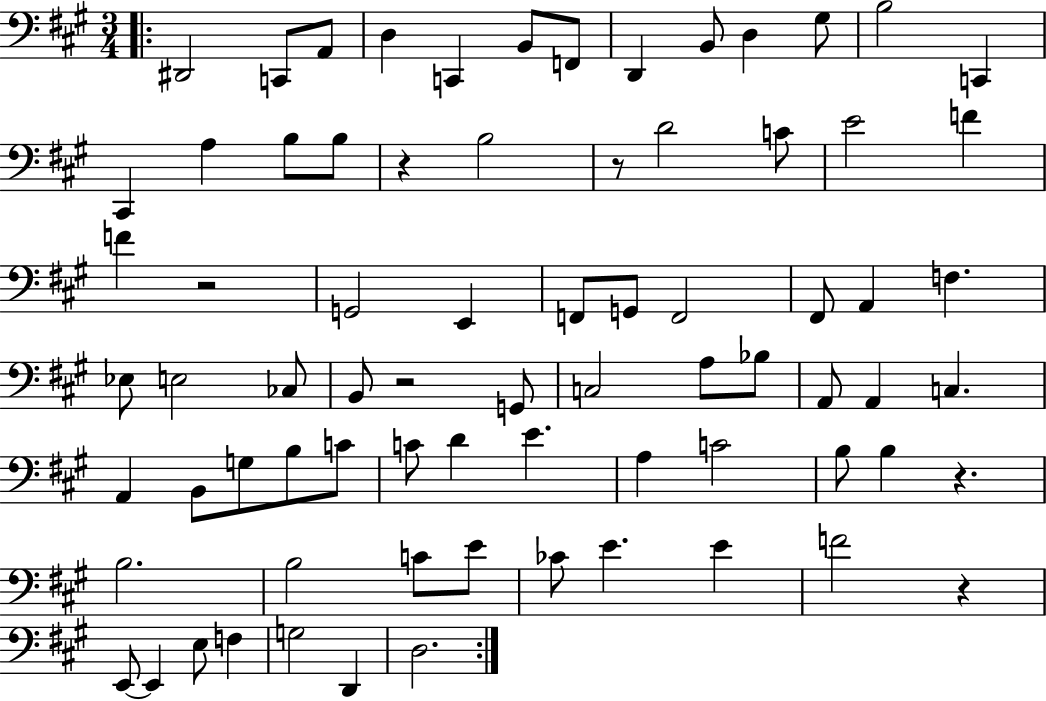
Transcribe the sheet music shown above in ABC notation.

X:1
T:
M:3/4
L:1/8
K:A clef=bass
|: ^D,,4 =C,, A,, | D,2 =C,,2 B,, =F,, | D,,2 B,, D,2 G, | B,4 =C,,2 |
C,,2 A,2 B, B, | z2 B,4 | z D4 =C | E4 =F2 |
=F2 z4 | =G,,4 E,,2 | =F,, =G,, =F,,4 | F,, A,,2 =F,3 |
_E, =E,4 _C, | B,, z4 =G,, | =C,4 A, _B, | A,, A,,2 =C,3 |
A,,2 B,, =G, B, =C | =C D2 E3 | A,2 =C4 | B, B,2 z3 |
B,6 | B,4 =C E | _C E3 E2 | =F4 z2 |
E,,- E,,2 E, =F,2 | =G,4 D,,2 | D,6 :|